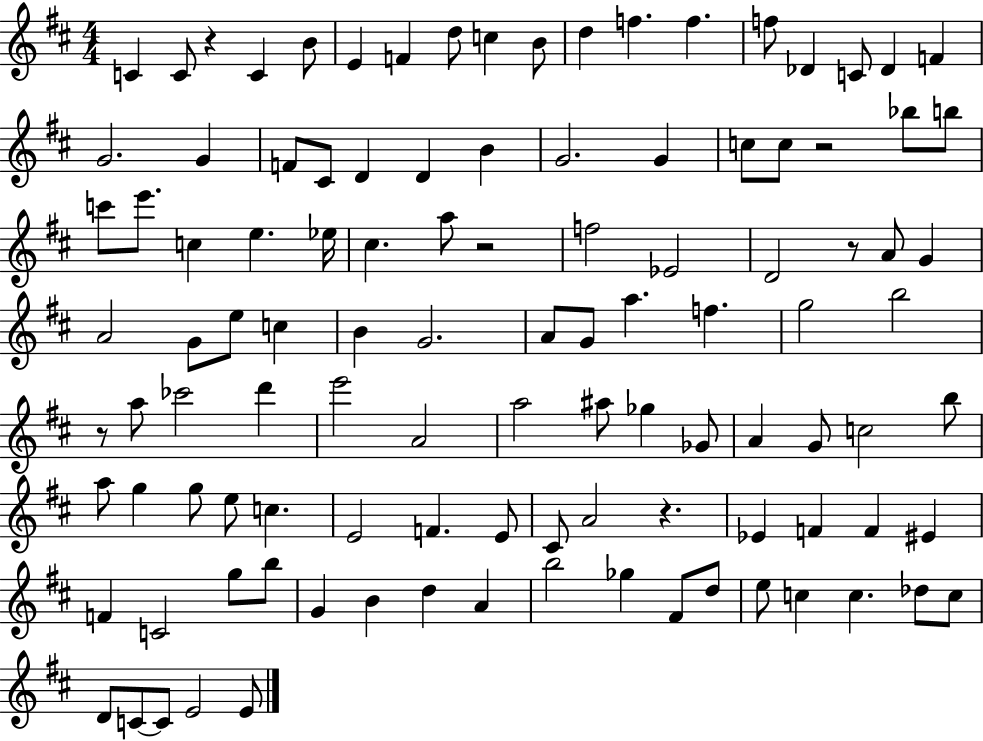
C4/q C4/e R/q C4/q B4/e E4/q F4/q D5/e C5/q B4/e D5/q F5/q. F5/q. F5/e Db4/q C4/e Db4/q F4/q G4/h. G4/q F4/e C#4/e D4/q D4/q B4/q G4/h. G4/q C5/e C5/e R/h Bb5/e B5/e C6/e E6/e. C5/q E5/q. Eb5/s C#5/q. A5/e R/h F5/h Eb4/h D4/h R/e A4/e G4/q A4/h G4/e E5/e C5/q B4/q G4/h. A4/e G4/e A5/q. F5/q. G5/h B5/h R/e A5/e Cb6/h D6/q E6/h A4/h A5/h A#5/e Gb5/q Gb4/e A4/q G4/e C5/h B5/e A5/e G5/q G5/e E5/e C5/q. E4/h F4/q. E4/e C#4/e A4/h R/q. Eb4/q F4/q F4/q E#4/q F4/q C4/h G5/e B5/e G4/q B4/q D5/q A4/q B5/h Gb5/q F#4/e D5/e E5/e C5/q C5/q. Db5/e C5/e D4/e C4/e C4/e E4/h E4/e